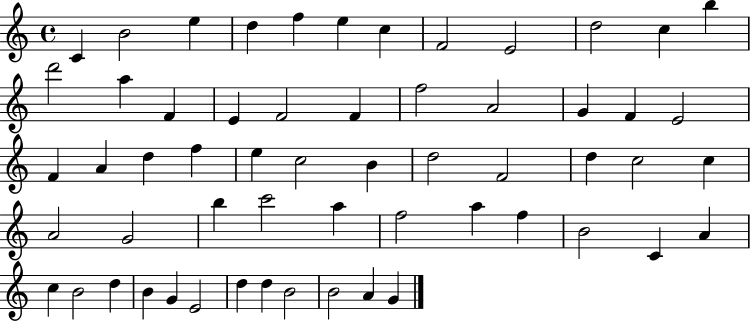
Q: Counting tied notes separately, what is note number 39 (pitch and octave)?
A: C6